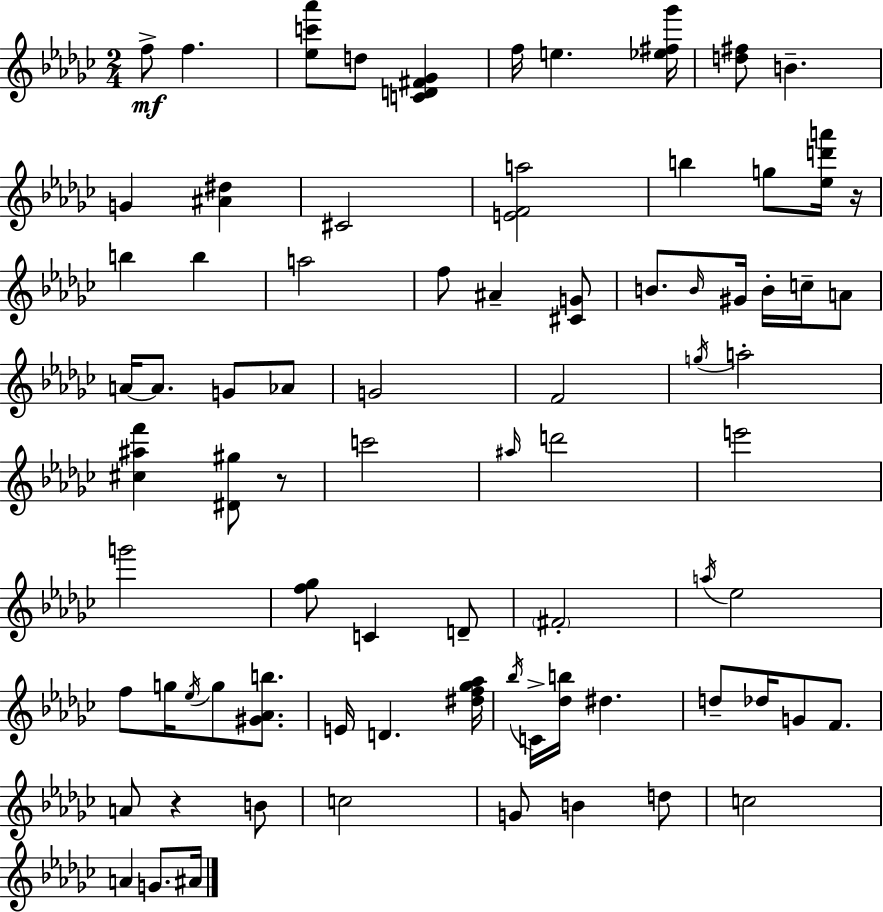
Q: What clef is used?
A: treble